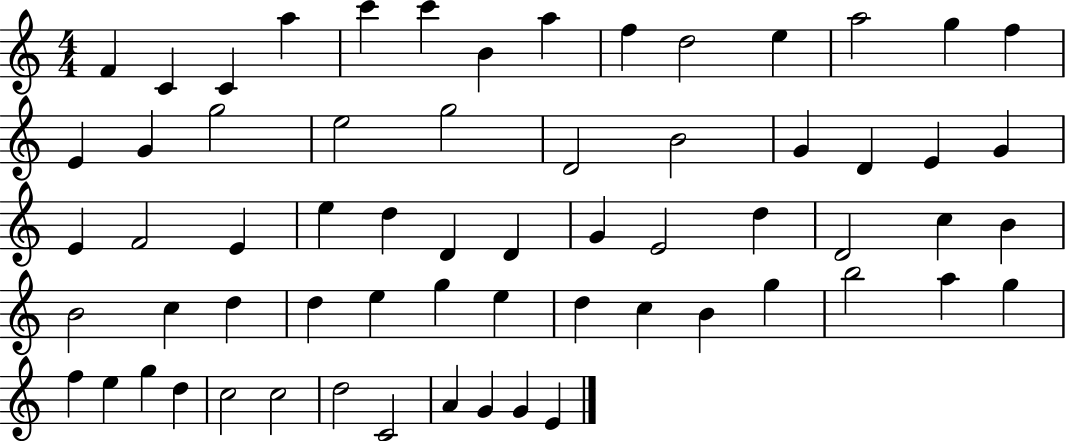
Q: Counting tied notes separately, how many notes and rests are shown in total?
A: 64